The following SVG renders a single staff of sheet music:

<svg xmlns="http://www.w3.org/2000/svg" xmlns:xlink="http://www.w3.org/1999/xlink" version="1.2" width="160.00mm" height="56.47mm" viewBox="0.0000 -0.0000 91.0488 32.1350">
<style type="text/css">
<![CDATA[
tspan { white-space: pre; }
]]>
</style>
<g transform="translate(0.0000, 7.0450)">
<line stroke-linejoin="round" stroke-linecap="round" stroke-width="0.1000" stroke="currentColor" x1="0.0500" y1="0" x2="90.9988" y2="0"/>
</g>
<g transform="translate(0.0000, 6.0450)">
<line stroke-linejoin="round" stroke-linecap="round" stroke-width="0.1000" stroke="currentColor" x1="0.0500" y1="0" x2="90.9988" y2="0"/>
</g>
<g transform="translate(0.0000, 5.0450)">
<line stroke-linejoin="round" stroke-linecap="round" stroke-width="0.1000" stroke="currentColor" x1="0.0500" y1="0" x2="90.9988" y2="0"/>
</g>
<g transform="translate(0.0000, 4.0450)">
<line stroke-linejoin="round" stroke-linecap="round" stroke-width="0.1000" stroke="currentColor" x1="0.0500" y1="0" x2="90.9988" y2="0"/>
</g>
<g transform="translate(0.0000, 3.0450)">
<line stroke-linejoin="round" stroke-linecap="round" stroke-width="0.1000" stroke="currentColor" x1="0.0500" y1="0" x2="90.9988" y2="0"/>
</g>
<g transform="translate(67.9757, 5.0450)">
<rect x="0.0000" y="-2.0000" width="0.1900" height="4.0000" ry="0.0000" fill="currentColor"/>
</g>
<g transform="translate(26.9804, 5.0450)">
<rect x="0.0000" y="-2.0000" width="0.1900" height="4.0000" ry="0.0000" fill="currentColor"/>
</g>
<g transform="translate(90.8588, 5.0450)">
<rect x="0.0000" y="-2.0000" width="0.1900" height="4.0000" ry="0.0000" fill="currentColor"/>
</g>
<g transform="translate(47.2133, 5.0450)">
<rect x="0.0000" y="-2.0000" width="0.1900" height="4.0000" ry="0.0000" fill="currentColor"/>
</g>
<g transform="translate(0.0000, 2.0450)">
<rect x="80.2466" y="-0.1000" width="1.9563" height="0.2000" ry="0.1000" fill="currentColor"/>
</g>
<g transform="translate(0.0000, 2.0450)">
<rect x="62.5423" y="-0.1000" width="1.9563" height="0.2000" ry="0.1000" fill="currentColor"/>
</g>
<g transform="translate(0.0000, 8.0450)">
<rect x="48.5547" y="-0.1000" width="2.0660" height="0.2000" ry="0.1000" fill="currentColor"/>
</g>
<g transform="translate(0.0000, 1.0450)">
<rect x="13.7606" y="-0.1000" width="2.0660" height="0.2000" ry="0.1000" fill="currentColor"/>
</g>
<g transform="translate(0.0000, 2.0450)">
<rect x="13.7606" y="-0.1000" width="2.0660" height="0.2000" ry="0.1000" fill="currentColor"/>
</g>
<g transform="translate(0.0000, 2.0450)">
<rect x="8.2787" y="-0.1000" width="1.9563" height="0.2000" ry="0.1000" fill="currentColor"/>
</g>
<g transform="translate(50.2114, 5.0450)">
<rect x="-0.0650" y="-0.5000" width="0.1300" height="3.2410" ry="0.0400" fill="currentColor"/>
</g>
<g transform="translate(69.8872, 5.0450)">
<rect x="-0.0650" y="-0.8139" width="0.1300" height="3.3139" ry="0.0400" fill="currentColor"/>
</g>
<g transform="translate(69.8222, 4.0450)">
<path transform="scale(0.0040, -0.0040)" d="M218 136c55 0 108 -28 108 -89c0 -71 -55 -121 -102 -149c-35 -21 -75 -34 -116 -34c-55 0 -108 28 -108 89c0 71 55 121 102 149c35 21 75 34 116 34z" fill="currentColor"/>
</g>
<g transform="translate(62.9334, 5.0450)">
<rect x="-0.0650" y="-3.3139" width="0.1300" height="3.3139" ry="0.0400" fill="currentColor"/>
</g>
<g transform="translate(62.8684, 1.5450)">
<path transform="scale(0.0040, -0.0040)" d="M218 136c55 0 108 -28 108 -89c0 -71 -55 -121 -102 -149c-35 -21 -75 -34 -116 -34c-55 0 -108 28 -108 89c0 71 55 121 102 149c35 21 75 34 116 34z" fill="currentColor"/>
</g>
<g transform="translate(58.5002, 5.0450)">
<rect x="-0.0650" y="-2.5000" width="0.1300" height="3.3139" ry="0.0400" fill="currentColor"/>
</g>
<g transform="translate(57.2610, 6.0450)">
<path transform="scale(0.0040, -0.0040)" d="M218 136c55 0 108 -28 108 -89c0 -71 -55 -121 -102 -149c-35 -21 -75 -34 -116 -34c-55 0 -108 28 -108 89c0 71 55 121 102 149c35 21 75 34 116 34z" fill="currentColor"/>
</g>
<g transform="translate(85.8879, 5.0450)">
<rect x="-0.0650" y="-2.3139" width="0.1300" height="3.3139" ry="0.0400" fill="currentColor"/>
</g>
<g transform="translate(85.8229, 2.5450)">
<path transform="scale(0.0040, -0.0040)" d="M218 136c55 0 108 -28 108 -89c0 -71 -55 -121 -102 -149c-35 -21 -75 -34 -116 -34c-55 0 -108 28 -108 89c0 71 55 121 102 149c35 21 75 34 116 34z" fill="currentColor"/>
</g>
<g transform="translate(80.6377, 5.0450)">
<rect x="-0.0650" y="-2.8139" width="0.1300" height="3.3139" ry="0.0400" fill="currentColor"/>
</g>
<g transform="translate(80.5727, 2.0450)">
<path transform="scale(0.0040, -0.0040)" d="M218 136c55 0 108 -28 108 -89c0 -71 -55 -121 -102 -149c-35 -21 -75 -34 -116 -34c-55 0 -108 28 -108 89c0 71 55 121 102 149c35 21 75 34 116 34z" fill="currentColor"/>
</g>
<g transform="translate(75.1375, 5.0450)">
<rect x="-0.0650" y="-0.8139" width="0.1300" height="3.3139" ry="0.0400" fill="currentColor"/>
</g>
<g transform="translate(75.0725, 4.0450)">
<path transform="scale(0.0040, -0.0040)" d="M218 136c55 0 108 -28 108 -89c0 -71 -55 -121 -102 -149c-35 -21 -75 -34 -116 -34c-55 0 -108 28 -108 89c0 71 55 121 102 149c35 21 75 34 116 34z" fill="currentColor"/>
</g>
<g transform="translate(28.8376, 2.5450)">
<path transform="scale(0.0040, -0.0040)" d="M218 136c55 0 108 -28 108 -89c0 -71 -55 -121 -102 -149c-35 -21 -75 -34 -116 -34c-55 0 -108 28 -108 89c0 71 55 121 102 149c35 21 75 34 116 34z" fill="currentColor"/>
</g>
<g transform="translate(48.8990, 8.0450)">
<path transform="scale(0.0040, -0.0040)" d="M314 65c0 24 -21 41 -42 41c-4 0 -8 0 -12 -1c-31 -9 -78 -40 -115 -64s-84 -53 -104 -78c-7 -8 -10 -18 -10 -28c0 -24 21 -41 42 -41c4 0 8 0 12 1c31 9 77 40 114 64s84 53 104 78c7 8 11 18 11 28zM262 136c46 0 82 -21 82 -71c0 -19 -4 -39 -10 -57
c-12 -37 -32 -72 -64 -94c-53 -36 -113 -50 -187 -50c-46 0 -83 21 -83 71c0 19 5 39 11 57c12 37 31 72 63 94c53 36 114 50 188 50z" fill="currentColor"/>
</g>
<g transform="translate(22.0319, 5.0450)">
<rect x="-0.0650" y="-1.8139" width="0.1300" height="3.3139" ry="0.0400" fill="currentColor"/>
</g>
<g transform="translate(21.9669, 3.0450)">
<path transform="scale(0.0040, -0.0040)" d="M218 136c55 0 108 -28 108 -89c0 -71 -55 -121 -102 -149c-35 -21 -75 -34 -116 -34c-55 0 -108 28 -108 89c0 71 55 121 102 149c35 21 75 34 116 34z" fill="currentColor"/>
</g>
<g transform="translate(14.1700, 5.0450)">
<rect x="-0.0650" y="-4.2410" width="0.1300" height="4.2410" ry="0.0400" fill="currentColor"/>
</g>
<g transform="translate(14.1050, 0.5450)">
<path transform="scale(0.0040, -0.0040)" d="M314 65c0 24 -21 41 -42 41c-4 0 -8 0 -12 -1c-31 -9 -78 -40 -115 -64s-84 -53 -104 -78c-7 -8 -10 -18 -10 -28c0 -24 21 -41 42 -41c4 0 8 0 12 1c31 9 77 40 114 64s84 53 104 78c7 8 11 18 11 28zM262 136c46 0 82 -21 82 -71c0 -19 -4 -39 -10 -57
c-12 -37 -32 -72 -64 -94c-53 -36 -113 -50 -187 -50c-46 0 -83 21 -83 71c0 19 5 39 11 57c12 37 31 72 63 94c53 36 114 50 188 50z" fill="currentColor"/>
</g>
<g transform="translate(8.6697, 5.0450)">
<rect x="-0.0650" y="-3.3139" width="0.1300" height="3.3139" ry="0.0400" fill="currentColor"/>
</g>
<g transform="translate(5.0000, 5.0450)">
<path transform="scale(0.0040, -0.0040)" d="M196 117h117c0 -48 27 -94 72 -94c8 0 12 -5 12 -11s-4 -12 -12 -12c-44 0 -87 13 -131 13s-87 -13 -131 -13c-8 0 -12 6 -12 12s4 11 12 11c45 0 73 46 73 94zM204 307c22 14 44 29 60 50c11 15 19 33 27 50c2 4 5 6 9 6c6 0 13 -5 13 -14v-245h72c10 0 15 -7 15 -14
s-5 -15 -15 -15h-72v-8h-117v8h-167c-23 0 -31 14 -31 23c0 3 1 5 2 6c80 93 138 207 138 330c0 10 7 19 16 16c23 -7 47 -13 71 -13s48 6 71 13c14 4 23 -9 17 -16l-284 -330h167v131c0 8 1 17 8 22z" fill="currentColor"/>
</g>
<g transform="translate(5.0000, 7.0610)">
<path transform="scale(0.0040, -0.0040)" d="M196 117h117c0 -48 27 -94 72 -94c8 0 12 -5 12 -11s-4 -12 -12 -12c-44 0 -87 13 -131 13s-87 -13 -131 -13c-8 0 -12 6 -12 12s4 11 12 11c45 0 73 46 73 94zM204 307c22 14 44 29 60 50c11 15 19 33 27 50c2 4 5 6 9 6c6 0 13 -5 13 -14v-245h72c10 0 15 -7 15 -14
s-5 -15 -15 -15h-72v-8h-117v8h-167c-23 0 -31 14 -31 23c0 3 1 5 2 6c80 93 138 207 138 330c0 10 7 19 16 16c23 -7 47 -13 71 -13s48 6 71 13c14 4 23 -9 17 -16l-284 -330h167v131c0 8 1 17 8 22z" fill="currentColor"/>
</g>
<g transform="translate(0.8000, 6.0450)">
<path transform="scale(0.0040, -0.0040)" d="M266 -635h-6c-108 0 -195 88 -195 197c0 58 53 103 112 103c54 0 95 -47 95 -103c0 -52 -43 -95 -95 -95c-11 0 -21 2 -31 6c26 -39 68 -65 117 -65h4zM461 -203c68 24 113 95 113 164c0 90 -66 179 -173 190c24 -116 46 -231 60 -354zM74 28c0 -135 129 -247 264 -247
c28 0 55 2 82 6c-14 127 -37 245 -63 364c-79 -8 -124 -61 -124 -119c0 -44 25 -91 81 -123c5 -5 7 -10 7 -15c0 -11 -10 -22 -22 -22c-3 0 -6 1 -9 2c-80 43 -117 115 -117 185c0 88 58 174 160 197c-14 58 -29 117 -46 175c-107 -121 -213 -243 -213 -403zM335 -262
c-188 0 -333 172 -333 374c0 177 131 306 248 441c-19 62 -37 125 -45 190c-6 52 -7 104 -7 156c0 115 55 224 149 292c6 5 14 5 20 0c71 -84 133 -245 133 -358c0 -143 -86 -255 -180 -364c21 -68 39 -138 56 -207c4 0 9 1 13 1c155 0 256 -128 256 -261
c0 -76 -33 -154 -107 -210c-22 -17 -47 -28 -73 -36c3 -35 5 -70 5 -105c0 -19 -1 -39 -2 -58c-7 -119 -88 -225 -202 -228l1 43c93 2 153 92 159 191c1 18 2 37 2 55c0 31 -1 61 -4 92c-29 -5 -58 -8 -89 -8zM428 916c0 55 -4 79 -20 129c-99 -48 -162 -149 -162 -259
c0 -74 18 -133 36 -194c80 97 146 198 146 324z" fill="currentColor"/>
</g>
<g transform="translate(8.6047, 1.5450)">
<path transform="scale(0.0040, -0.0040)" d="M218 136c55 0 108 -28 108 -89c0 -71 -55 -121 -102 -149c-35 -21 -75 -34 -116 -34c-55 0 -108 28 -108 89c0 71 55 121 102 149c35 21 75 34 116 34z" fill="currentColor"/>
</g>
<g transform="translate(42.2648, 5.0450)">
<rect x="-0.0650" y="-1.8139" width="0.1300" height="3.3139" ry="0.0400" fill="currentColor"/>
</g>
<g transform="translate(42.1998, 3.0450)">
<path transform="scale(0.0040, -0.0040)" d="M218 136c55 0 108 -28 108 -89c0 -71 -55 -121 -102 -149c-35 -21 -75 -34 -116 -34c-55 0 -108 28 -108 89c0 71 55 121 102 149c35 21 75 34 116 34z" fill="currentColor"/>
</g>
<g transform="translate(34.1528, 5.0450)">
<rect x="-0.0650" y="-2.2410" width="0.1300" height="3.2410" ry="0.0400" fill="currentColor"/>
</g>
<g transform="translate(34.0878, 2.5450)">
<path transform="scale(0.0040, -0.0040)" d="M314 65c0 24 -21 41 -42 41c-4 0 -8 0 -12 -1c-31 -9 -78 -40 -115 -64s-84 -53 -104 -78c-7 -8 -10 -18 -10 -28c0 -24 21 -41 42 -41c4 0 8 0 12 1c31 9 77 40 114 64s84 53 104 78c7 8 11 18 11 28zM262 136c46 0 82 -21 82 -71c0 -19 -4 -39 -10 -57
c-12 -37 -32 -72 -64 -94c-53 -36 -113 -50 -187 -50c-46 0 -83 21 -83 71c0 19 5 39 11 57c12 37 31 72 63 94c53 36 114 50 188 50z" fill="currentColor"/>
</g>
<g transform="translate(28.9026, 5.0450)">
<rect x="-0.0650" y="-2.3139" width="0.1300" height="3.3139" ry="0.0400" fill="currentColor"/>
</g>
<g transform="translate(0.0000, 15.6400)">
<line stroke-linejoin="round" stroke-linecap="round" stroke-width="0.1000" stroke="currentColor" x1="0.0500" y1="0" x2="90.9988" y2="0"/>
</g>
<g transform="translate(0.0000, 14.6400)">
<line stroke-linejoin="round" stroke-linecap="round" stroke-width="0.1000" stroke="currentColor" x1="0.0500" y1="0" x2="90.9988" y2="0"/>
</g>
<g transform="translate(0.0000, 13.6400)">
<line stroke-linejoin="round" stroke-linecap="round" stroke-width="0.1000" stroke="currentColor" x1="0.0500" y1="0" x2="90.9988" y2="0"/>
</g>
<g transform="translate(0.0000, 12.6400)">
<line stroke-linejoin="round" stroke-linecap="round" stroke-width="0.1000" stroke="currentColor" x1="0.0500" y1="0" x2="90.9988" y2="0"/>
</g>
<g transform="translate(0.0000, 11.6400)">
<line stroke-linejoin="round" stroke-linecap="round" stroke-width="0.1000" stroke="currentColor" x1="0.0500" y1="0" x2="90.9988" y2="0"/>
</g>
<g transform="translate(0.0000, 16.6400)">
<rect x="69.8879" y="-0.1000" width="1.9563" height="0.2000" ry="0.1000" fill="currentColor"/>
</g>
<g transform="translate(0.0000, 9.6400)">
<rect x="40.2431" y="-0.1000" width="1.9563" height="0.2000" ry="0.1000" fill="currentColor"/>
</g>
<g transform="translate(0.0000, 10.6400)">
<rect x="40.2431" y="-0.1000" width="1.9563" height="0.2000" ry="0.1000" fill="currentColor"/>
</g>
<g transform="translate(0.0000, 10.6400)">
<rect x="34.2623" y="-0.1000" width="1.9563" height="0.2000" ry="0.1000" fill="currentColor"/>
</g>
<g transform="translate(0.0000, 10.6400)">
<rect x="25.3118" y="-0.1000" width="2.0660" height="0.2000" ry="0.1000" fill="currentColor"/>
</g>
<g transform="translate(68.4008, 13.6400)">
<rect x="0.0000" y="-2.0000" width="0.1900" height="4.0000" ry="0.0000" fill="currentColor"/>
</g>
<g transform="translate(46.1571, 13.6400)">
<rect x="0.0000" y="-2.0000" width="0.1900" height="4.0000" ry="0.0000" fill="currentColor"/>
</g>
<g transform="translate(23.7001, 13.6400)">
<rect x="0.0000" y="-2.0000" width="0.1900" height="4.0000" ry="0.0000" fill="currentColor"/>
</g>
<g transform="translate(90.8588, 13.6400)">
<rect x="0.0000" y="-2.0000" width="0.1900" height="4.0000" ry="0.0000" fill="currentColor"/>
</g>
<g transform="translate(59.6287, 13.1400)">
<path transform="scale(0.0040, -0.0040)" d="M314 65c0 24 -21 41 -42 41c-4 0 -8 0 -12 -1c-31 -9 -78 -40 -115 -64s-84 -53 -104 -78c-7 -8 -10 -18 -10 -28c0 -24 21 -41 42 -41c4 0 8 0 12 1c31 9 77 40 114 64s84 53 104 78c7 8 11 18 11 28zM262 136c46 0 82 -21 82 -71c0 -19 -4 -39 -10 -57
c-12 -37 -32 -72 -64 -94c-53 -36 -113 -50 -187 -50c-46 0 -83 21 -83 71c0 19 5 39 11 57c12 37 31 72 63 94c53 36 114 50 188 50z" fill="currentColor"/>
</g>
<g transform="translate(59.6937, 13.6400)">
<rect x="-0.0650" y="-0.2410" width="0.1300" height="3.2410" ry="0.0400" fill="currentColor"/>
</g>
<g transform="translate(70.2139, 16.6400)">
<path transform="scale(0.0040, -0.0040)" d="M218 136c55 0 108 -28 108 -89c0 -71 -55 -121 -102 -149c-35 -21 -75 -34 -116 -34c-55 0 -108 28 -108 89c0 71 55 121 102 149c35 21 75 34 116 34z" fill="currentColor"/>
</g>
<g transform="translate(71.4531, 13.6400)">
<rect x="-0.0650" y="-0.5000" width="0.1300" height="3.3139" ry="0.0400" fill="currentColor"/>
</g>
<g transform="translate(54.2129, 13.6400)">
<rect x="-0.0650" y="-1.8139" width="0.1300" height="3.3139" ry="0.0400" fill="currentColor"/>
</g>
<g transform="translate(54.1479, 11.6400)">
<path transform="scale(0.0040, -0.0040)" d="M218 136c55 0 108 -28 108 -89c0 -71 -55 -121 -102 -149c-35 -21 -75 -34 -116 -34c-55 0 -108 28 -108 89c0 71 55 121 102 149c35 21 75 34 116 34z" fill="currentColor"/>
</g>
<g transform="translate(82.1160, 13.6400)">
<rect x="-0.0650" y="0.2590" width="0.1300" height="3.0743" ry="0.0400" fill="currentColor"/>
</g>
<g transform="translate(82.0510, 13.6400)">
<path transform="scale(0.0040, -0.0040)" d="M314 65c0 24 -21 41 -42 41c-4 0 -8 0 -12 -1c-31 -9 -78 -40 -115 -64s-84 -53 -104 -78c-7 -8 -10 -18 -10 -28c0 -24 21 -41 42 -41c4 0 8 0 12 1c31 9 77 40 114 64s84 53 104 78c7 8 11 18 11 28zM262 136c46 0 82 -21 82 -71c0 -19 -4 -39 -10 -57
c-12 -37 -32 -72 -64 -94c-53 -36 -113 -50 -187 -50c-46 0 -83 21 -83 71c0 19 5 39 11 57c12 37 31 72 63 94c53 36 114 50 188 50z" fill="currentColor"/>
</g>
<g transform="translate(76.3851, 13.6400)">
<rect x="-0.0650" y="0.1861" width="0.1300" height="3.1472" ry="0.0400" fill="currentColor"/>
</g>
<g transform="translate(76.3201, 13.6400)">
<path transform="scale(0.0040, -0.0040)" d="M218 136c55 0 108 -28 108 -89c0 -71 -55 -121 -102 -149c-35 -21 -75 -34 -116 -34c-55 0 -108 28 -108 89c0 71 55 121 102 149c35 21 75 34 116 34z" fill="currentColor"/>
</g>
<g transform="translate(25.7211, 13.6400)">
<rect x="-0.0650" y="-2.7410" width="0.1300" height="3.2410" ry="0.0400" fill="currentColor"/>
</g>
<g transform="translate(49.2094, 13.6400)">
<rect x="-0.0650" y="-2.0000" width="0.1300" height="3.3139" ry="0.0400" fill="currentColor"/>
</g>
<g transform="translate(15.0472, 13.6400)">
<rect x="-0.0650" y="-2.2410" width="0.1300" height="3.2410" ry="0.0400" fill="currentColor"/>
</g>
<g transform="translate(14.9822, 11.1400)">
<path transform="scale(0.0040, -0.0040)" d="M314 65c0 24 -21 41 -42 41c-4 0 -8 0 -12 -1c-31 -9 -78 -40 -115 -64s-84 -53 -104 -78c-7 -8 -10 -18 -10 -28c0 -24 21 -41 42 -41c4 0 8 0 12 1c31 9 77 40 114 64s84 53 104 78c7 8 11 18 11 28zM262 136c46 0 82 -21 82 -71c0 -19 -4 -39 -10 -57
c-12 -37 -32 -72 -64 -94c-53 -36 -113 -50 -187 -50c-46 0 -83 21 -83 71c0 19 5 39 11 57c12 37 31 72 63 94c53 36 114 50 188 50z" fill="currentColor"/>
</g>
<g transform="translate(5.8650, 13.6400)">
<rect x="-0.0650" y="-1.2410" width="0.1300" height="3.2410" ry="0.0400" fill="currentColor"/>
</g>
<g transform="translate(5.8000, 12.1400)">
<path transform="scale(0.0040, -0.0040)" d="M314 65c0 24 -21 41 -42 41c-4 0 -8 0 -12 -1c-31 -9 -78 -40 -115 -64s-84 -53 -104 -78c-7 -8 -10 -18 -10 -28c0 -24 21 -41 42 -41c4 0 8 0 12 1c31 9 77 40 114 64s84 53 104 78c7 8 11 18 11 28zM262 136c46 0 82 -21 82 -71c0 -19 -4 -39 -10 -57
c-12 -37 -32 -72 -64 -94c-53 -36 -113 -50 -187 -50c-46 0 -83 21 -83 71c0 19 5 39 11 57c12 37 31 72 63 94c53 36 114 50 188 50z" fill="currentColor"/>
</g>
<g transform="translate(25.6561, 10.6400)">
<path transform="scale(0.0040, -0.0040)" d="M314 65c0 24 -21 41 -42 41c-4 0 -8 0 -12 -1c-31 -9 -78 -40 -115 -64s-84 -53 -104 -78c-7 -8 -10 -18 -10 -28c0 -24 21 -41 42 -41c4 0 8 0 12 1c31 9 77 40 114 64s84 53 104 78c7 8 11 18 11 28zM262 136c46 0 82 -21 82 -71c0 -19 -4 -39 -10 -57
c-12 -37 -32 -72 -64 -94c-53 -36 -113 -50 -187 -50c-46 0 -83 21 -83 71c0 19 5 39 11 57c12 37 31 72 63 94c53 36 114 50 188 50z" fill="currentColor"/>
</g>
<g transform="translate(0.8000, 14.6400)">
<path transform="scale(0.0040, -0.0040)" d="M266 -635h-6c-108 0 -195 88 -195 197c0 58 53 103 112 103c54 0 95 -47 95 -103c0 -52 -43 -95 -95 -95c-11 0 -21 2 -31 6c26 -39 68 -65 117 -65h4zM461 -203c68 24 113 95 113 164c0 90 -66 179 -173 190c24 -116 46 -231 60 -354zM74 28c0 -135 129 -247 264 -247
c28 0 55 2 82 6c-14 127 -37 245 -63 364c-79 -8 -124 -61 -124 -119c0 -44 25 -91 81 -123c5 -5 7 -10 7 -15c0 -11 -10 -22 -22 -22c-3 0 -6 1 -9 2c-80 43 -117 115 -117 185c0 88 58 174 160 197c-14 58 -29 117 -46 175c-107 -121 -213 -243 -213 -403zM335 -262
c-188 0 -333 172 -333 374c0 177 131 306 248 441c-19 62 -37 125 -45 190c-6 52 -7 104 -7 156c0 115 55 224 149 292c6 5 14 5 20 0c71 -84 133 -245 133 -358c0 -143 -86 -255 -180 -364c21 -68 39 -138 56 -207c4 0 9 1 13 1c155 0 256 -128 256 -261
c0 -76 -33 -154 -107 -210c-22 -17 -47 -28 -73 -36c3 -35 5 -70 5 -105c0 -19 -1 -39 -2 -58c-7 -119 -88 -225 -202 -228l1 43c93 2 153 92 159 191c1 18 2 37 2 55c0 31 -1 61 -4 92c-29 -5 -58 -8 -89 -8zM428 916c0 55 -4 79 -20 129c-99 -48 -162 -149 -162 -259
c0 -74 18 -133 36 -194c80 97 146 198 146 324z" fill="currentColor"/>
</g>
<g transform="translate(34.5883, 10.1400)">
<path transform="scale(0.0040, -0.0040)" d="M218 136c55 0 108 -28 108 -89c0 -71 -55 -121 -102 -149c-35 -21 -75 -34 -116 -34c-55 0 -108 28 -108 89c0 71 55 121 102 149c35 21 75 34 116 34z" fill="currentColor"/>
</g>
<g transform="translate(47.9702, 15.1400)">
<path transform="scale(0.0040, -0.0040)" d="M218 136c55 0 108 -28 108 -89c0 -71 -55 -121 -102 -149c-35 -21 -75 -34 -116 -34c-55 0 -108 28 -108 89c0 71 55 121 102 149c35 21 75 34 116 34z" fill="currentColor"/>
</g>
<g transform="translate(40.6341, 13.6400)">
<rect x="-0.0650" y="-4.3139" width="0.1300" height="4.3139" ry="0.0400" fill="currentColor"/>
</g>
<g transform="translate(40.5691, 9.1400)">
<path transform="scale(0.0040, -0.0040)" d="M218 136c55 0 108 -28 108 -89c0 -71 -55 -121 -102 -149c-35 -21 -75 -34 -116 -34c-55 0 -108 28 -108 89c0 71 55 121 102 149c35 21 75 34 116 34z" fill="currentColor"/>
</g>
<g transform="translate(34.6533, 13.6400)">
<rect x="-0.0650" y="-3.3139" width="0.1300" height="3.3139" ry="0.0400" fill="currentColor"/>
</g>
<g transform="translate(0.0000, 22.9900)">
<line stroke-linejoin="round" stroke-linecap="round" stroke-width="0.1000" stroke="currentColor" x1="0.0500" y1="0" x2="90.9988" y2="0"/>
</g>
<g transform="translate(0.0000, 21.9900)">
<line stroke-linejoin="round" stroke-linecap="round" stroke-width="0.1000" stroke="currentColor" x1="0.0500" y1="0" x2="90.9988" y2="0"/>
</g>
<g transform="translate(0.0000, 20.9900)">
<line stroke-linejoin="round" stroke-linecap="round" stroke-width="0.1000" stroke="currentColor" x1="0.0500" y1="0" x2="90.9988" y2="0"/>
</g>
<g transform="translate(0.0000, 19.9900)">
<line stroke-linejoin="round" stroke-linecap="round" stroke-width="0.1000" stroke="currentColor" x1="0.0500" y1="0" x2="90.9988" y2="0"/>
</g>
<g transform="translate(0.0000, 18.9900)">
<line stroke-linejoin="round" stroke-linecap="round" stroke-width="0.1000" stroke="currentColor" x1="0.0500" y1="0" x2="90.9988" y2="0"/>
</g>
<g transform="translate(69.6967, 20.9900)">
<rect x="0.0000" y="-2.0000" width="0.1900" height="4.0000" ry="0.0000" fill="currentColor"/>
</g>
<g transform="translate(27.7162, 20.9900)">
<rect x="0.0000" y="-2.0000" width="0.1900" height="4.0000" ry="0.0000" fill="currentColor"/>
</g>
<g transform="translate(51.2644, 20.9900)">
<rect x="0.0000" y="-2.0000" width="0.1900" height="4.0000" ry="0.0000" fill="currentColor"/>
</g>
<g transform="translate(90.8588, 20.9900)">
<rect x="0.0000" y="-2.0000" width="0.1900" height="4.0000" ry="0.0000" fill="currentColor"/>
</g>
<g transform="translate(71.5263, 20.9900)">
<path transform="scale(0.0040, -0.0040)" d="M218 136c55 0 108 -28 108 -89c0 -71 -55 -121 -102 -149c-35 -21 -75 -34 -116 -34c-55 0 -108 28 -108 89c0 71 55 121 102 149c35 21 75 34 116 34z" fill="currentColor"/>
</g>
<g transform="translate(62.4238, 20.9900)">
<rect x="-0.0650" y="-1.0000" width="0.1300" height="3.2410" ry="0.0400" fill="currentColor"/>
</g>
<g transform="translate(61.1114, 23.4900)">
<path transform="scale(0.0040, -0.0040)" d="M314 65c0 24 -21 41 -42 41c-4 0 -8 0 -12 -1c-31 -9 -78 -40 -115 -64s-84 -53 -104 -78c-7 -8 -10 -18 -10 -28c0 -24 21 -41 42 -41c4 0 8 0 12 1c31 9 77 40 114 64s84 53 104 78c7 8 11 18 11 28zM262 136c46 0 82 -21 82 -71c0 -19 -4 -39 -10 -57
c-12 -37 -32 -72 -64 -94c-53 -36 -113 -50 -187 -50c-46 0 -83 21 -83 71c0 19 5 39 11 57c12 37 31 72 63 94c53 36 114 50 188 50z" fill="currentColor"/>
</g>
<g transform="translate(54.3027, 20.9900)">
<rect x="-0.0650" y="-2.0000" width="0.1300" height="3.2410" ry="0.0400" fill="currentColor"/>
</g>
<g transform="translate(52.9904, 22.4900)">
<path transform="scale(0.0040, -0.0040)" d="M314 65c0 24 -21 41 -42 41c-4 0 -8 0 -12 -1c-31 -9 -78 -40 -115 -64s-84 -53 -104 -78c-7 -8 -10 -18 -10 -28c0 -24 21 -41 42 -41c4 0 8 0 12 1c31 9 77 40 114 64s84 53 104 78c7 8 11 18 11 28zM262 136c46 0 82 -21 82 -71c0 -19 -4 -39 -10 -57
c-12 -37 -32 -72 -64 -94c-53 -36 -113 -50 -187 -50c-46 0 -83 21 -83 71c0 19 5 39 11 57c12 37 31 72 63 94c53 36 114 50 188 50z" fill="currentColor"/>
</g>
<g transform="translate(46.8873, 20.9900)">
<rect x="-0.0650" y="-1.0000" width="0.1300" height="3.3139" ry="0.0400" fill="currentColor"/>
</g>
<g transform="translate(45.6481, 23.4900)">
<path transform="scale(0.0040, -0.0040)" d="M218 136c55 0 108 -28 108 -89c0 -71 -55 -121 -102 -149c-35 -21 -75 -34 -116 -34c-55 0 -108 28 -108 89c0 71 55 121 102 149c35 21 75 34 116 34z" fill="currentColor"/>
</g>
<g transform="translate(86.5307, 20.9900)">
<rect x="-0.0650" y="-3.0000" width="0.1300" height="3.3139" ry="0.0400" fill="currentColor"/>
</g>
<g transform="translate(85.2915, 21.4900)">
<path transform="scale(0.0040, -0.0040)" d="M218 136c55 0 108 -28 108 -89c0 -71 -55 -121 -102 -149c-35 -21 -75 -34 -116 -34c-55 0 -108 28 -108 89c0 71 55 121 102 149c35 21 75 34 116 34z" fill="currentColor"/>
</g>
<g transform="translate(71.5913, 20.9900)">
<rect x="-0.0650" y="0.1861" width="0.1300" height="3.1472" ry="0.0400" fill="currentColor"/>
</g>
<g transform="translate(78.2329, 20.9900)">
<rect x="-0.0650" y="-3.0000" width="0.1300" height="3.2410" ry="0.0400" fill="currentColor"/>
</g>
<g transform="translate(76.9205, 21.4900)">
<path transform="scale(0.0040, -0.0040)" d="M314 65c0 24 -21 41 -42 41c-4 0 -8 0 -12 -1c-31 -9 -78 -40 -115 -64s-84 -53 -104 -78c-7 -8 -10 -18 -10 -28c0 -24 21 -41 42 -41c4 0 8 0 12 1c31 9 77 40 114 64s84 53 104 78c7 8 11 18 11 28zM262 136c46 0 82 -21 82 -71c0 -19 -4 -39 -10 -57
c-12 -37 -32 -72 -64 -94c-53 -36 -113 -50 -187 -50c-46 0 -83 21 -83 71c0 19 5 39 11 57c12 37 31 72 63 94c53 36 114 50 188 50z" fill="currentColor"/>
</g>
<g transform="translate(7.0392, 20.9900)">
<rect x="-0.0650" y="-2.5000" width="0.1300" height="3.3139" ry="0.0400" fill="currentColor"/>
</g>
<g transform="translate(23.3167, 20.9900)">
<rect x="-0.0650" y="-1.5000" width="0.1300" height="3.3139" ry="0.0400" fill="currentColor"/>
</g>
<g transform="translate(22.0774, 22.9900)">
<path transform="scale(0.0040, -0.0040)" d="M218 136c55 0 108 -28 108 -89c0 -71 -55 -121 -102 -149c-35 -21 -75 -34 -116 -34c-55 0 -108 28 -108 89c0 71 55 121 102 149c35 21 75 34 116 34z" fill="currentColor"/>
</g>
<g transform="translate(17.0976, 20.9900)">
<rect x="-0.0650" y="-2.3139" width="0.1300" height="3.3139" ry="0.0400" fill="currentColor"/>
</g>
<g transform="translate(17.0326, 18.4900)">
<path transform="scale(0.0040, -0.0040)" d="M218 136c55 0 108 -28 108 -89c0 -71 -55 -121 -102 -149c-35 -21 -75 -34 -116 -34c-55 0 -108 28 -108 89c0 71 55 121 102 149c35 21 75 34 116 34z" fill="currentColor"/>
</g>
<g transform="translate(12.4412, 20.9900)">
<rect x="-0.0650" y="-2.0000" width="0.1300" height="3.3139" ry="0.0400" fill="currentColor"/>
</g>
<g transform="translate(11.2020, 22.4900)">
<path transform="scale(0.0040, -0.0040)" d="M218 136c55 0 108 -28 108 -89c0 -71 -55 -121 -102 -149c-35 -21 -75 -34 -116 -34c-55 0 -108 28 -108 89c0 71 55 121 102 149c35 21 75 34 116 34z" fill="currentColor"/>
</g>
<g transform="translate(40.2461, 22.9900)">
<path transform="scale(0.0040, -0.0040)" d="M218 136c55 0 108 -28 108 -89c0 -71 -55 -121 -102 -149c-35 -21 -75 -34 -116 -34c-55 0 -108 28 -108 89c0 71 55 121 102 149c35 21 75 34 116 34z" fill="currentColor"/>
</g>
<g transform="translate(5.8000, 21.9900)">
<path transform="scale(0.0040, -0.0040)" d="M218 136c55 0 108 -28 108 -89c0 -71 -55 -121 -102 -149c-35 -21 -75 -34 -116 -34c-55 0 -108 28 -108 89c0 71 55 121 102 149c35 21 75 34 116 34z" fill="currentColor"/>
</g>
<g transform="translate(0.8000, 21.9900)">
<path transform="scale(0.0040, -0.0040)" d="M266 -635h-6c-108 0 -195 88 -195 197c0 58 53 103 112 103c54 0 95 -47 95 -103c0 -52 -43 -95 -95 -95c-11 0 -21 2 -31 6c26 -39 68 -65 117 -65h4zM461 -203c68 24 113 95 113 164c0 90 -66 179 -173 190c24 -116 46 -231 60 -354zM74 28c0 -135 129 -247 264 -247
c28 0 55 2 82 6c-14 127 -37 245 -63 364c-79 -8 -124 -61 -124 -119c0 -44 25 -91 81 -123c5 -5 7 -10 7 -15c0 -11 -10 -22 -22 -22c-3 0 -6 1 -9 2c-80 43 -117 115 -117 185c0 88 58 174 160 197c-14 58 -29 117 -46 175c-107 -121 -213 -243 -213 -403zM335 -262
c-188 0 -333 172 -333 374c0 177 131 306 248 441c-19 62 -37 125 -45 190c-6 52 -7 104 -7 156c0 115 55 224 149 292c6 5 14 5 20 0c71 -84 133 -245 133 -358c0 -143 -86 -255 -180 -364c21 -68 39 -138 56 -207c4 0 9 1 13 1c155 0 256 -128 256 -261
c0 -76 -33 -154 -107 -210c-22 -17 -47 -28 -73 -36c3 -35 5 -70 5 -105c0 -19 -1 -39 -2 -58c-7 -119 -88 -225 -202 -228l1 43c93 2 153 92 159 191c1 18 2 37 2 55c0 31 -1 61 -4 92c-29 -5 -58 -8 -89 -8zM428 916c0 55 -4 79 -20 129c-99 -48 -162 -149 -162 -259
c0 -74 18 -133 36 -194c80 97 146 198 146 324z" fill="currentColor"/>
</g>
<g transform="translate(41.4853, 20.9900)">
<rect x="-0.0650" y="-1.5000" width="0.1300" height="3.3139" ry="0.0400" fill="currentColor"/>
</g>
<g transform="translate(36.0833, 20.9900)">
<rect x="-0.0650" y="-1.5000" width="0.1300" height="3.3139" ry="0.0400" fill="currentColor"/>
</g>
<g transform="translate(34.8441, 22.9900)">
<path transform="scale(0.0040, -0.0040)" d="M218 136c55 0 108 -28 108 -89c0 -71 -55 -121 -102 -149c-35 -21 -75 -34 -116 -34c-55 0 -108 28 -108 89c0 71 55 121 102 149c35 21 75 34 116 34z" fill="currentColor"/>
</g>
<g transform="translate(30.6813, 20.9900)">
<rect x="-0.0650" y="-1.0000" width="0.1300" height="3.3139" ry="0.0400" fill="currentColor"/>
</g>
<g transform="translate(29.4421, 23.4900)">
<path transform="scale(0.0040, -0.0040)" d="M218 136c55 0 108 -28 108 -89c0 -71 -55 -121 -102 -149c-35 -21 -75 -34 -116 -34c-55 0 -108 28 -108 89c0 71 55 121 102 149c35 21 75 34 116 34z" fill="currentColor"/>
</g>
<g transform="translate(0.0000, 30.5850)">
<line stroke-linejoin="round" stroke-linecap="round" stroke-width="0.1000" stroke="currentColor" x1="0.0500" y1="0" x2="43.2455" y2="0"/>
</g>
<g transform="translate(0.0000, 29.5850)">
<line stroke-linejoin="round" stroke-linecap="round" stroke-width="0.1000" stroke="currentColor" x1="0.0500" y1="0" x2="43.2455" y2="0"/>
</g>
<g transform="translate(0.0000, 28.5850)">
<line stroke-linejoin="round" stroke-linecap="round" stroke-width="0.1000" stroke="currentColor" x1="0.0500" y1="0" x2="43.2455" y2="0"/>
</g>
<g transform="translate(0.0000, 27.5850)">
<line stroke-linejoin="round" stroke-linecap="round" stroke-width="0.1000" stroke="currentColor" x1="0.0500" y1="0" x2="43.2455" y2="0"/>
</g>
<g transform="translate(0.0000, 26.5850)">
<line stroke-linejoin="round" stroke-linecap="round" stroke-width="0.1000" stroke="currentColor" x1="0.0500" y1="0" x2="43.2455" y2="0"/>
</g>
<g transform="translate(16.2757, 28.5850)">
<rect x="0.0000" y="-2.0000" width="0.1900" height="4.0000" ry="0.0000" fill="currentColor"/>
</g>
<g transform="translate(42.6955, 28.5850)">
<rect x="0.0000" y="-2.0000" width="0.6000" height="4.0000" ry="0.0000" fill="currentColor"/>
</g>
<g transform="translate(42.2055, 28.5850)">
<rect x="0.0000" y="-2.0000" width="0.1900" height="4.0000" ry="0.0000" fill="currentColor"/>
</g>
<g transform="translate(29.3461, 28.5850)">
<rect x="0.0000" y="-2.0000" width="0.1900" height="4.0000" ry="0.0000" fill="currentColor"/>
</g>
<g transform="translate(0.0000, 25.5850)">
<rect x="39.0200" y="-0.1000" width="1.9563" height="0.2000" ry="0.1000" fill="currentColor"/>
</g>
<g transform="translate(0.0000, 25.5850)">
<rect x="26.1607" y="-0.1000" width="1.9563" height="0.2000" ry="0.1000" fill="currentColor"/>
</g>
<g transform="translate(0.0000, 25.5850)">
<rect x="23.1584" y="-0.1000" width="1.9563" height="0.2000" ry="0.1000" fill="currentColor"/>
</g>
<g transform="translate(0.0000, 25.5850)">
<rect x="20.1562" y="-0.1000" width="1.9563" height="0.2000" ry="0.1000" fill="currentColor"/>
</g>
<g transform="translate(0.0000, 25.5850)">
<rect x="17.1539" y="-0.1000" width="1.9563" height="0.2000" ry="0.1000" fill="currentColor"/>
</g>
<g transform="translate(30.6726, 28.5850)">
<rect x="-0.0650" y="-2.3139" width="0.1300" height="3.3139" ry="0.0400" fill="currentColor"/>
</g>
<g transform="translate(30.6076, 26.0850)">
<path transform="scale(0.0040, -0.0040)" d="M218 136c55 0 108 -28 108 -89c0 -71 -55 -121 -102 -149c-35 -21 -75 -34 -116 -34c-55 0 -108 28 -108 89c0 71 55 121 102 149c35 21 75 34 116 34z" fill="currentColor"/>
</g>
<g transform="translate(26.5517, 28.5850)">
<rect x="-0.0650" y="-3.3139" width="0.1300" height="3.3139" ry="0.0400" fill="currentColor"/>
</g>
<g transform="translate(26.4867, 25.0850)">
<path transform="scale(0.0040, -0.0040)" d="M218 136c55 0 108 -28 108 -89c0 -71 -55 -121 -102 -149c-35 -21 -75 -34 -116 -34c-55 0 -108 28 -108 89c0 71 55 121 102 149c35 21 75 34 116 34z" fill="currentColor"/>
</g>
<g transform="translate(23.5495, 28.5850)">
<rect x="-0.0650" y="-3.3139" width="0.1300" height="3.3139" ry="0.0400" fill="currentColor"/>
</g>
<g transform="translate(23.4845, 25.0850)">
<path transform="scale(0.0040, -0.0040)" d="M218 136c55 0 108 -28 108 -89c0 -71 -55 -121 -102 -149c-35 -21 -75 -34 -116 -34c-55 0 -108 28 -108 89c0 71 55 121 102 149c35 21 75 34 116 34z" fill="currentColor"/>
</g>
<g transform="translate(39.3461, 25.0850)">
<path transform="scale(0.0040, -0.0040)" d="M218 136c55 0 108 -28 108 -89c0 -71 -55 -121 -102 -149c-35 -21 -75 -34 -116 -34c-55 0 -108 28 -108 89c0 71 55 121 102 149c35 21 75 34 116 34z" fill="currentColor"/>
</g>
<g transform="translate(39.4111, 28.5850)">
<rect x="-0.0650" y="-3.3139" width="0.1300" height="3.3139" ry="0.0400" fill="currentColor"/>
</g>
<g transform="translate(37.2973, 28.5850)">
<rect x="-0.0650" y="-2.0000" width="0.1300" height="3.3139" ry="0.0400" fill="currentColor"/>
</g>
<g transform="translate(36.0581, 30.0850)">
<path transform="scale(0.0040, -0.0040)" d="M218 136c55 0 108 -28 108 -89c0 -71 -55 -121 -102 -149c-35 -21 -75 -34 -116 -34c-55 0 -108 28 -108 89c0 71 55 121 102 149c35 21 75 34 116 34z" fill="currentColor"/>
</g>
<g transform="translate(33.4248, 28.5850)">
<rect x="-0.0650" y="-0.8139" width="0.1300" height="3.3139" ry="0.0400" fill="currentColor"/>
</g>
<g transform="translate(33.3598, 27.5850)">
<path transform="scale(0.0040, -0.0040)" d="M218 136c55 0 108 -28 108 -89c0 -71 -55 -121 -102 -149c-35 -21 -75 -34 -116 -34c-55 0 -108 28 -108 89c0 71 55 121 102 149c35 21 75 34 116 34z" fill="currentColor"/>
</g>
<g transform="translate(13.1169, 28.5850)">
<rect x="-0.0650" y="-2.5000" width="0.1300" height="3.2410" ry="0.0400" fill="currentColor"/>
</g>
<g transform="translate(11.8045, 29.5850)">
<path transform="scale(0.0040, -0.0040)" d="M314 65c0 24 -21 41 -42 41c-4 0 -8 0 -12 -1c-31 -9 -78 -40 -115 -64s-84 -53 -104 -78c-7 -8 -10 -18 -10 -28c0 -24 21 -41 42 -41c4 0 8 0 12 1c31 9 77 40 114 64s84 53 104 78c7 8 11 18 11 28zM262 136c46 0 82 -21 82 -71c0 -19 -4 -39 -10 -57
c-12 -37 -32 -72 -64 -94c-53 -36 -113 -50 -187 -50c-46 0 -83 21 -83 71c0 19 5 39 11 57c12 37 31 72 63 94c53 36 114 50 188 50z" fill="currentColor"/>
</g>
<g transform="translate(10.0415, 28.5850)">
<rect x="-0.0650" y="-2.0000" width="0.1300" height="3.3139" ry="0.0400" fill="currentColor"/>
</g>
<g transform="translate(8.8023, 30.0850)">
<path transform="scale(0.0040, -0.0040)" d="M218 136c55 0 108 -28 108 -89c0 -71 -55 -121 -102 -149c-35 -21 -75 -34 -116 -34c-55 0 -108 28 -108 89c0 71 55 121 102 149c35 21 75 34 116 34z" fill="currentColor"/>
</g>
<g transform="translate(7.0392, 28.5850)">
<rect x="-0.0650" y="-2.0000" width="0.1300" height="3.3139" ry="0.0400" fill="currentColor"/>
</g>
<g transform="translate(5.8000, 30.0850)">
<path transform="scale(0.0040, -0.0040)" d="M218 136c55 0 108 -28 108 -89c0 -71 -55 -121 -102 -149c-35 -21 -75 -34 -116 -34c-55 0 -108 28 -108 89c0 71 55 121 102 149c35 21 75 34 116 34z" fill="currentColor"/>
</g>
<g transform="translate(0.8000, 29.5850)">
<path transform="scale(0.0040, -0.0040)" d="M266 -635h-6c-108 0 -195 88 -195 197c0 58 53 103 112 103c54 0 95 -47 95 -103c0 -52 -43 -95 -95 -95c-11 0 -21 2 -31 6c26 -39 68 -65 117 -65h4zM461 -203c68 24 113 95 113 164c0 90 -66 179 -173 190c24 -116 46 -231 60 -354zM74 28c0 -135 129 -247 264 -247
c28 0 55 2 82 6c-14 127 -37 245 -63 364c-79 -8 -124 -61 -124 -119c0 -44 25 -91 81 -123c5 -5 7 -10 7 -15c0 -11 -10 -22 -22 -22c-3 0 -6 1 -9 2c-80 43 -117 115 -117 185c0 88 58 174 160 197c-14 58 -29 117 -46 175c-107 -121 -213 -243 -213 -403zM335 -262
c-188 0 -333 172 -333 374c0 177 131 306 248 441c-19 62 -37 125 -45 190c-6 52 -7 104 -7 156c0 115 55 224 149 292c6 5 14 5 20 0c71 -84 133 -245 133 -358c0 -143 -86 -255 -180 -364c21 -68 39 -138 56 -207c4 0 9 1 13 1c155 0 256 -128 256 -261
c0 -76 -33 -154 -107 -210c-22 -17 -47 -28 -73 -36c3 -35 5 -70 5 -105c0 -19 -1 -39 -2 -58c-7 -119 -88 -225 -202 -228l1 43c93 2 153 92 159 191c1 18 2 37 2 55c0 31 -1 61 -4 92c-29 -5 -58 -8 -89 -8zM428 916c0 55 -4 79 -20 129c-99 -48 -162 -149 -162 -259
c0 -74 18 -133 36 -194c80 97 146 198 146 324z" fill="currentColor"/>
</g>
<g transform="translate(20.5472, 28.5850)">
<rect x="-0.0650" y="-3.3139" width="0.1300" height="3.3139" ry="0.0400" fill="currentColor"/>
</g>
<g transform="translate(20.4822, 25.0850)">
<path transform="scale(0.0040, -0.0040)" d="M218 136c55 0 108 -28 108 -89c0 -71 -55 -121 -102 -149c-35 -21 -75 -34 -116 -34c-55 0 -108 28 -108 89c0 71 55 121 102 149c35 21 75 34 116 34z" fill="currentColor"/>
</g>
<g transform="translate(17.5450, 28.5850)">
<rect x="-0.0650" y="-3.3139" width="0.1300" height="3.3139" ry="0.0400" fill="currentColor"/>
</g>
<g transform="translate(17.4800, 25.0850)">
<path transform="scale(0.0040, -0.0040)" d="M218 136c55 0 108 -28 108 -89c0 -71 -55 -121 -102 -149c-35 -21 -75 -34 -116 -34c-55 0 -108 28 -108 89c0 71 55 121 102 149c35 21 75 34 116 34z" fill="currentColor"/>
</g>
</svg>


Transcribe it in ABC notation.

X:1
T:
M:4/4
L:1/8
K:C
b2 d'4 f2 | g2 g4 f2 | C4 G2 b2 | d2 d2 a2 g2 |
e4 g4 | a4 b2 d'2 | F2 f2 c4 | C2 B2 B4 |
G2 F2 g2 E2 | D2 E2 E2 D2 | F4 D4 | B2 A4 A2 |
F2 F2 G4 | b2 b2 b2 b2 | g2 d2 F2 b2 |]